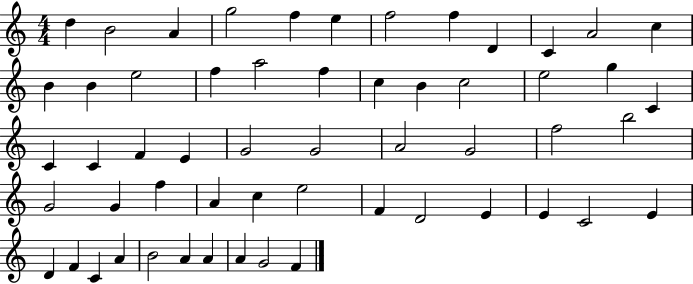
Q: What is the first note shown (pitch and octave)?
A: D5